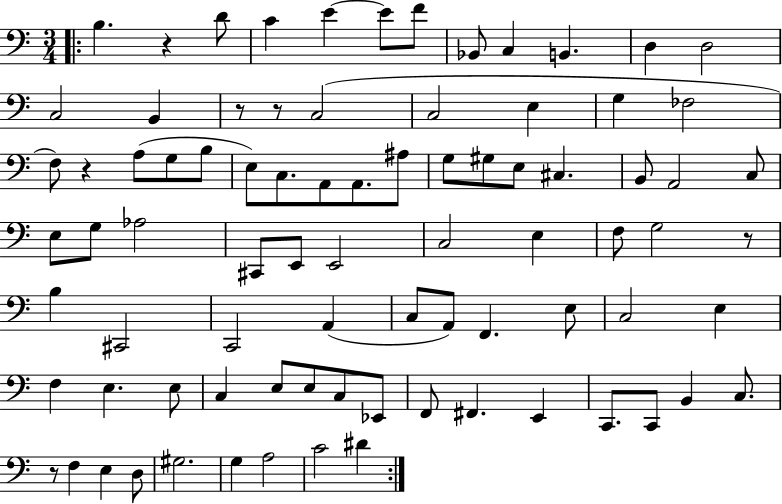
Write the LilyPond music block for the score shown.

{
  \clef bass
  \numericTimeSignature
  \time 3/4
  \key c \major
  \repeat volta 2 { \bar ".|:" b4. r4 d'8 | c'4 e'4~ e'8 f'8 | bes,8 c4 b,4. | d4 d2 | \break c2 b,4 | r8 r8 c2( | c2 e4 | g4 fes2 | \break f8) r4 a8( g8 b8 | e8) c8. a,8 a,8. ais8 | g8 gis8 e8 cis4. | b,8 a,2 c8 | \break e8 g8 aes2 | cis,8 e,8 e,2 | c2 e4 | f8 g2 r8 | \break b4 cis,2 | c,2 a,4( | c8 a,8) f,4. e8 | c2 e4 | \break f4 e4. e8 | c4 e8 e8 c8 ees,8 | f,8 fis,4. e,4 | c,8. c,8 b,4 c8. | \break r8 f4 e4 d8 | gis2. | g4 a2 | c'2 dis'4 | \break }
}